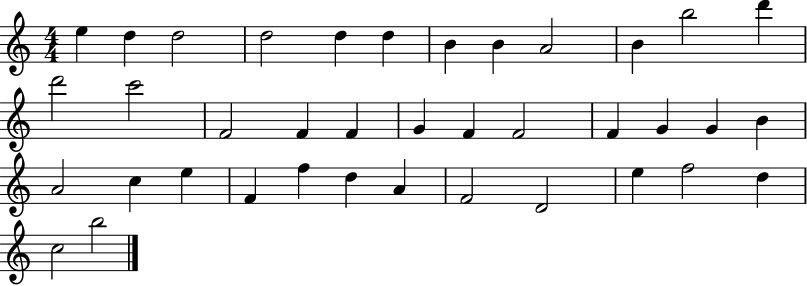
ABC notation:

X:1
T:
M:4/4
L:1/8
K:C
e2 d2 d4 | d4 d2 d2 | B2 B2 A4 | B2 b4 d'2 |
d'4 c'4 | F4 F2 F2 | G2 F2 F4 | F2 G2 G2 B2 |
A4 c2 e2 | F2 f2 d2 A2 | F4 D4 | e2 f4 d2 |
c4 b4 |]